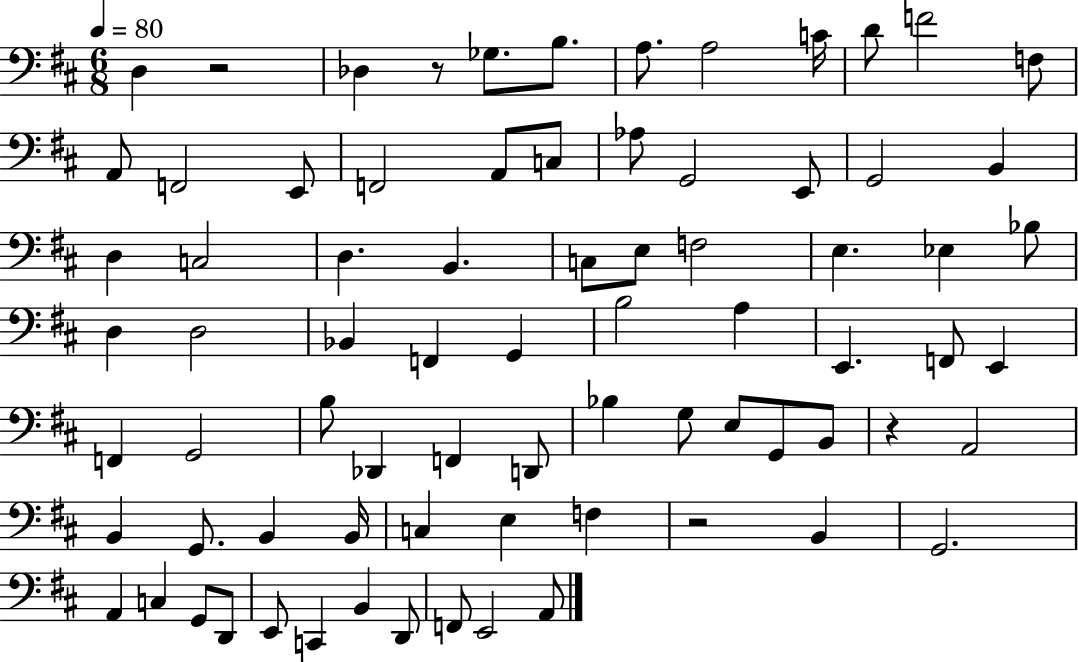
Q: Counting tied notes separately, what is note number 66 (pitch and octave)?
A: D2